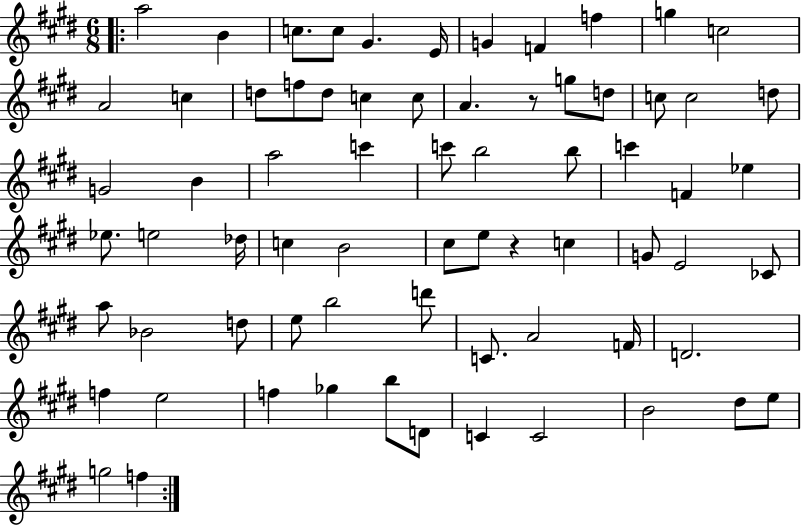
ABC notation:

X:1
T:
M:6/8
L:1/8
K:E
|: a4 B2 | =c3/2 =c G3 E/2 | =G2 =F2 =f2 | =g2 =c4 |
A4 =c2 | =d =f =d =c2 =c | A3 z =g =d | =c =c4 =d |
=G4 B2 | a4 =c'2 | =c' b4 b | =c'2 =F2 _e2 |
_e3/2 =e4 _d/2 | =c2 B4 | c e z2 =c2 | =G E4 _C |
a _B4 =d | e b4 =d' | =C3/2 A4 =F/2 | =D6 |
=f2 e4 | =f2 _g2 b =D | =C2 =C4 | B4 d e |
=g4 =f2 :|